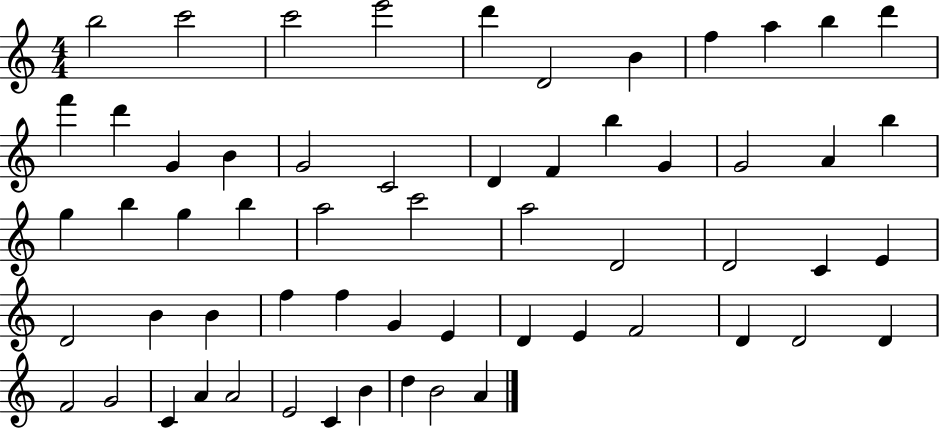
X:1
T:
M:4/4
L:1/8
K:C
b4 c'4 | c'4 e'4 | d'2 D4 B2 | f2 a2 b2 d'2 |
f'2 d'2 G2 B2 | G4 C4 | D2 F2 b2 G2 | G4 A2 b2 |
g2 b2 g2 b2 | a4 c'4 | a4 D4 | D4 C2 E2 |
D4 B2 B2 | f2 f2 G2 E2 | D2 E2 F4 | D2 D4 D2 |
F4 G4 | C2 A2 A4 | E4 C2 B2 | d2 B4 A2 |]